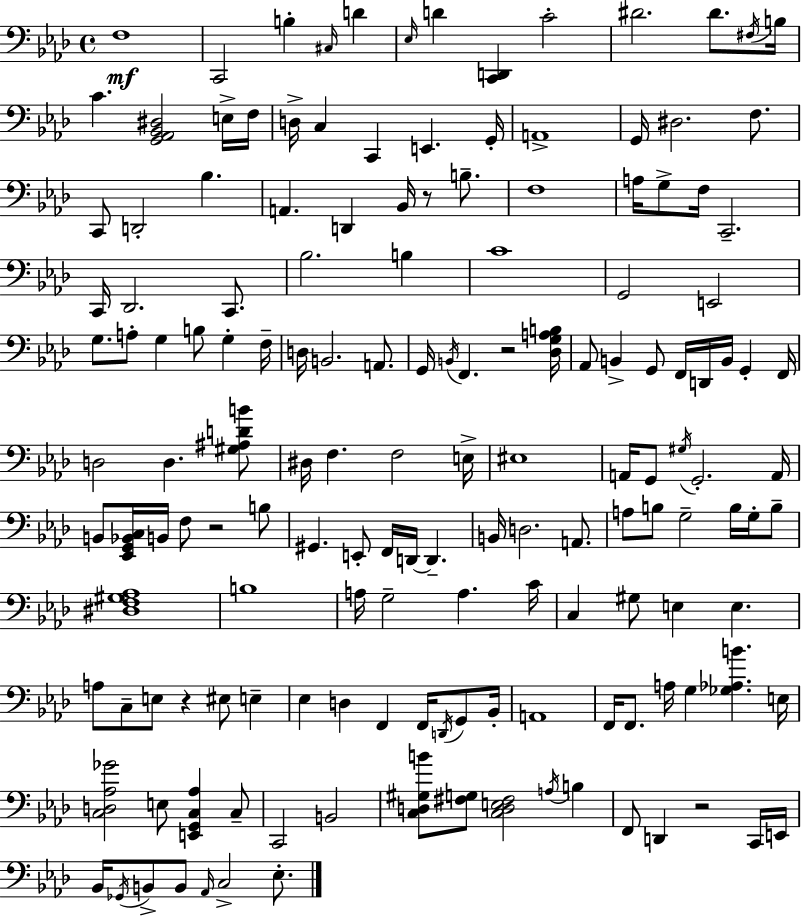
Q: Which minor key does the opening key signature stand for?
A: F minor